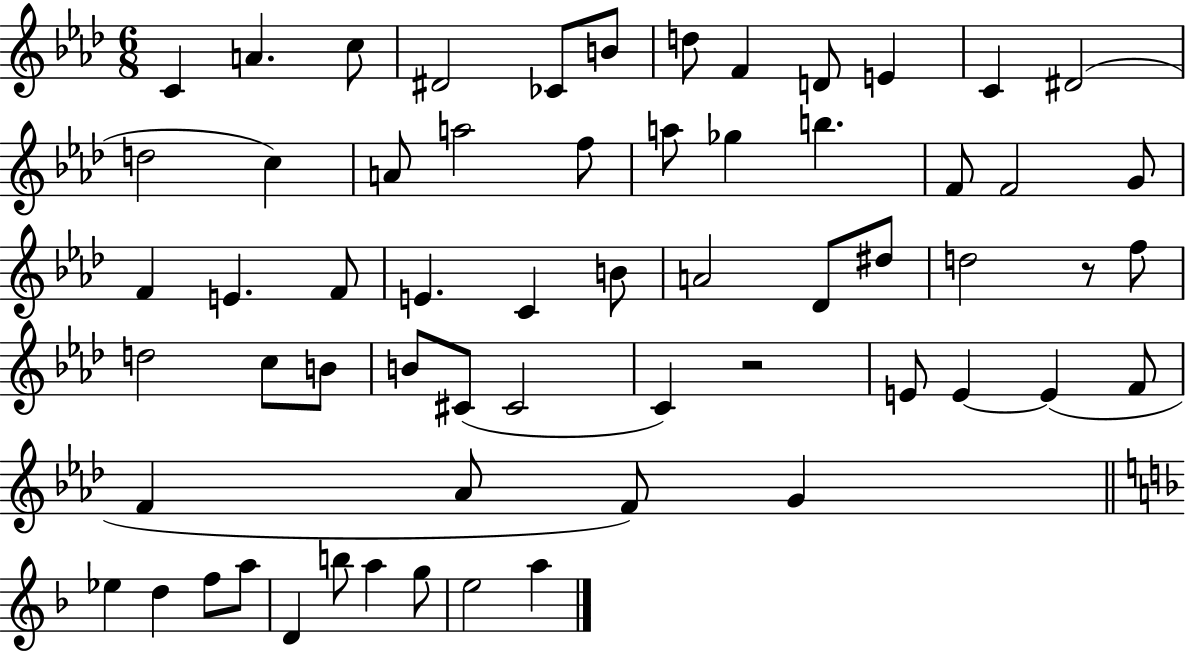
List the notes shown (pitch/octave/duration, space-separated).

C4/q A4/q. C5/e D#4/h Cb4/e B4/e D5/e F4/q D4/e E4/q C4/q D#4/h D5/h C5/q A4/e A5/h F5/e A5/e Gb5/q B5/q. F4/e F4/h G4/e F4/q E4/q. F4/e E4/q. C4/q B4/e A4/h Db4/e D#5/e D5/h R/e F5/e D5/h C5/e B4/e B4/e C#4/e C#4/h C4/q R/h E4/e E4/q E4/q F4/e F4/q Ab4/e F4/e G4/q Eb5/q D5/q F5/e A5/e D4/q B5/e A5/q G5/e E5/h A5/q